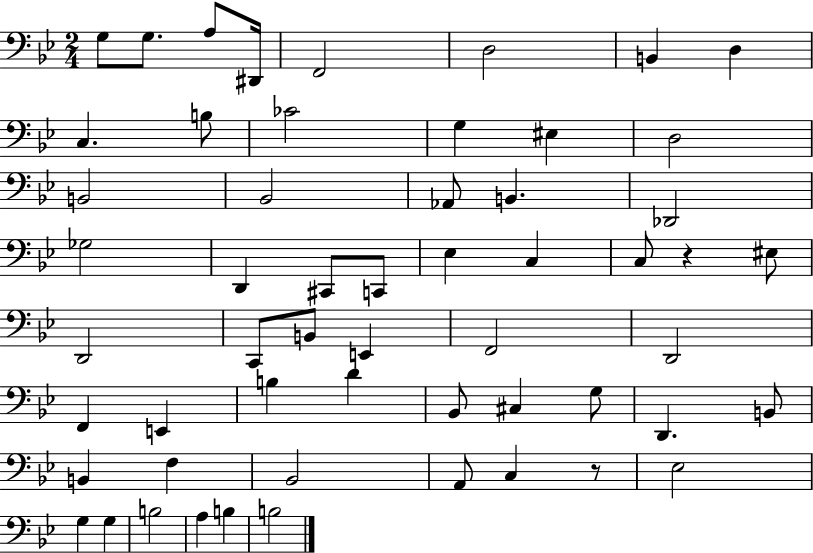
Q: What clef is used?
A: bass